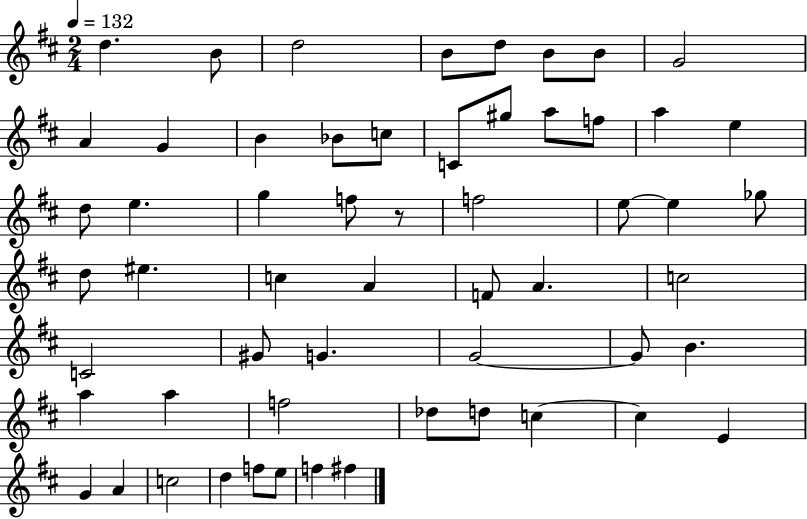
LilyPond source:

{
  \clef treble
  \numericTimeSignature
  \time 2/4
  \key d \major
  \tempo 4 = 132
  d''4. b'8 | d''2 | b'8 d''8 b'8 b'8 | g'2 | \break a'4 g'4 | b'4 bes'8 c''8 | c'8 gis''8 a''8 f''8 | a''4 e''4 | \break d''8 e''4. | g''4 f''8 r8 | f''2 | e''8~ e''4 ges''8 | \break d''8 eis''4. | c''4 a'4 | f'8 a'4. | c''2 | \break c'2 | gis'8 g'4. | g'2~ | g'8 b'4. | \break a''4 a''4 | f''2 | des''8 d''8 c''4~ | c''4 e'4 | \break g'4 a'4 | c''2 | d''4 f''8 e''8 | f''4 fis''4 | \break \bar "|."
}